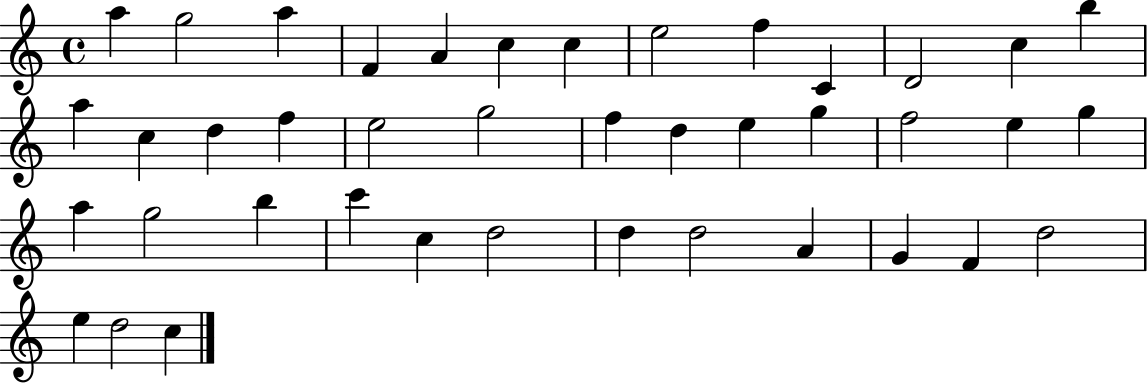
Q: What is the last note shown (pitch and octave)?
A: C5